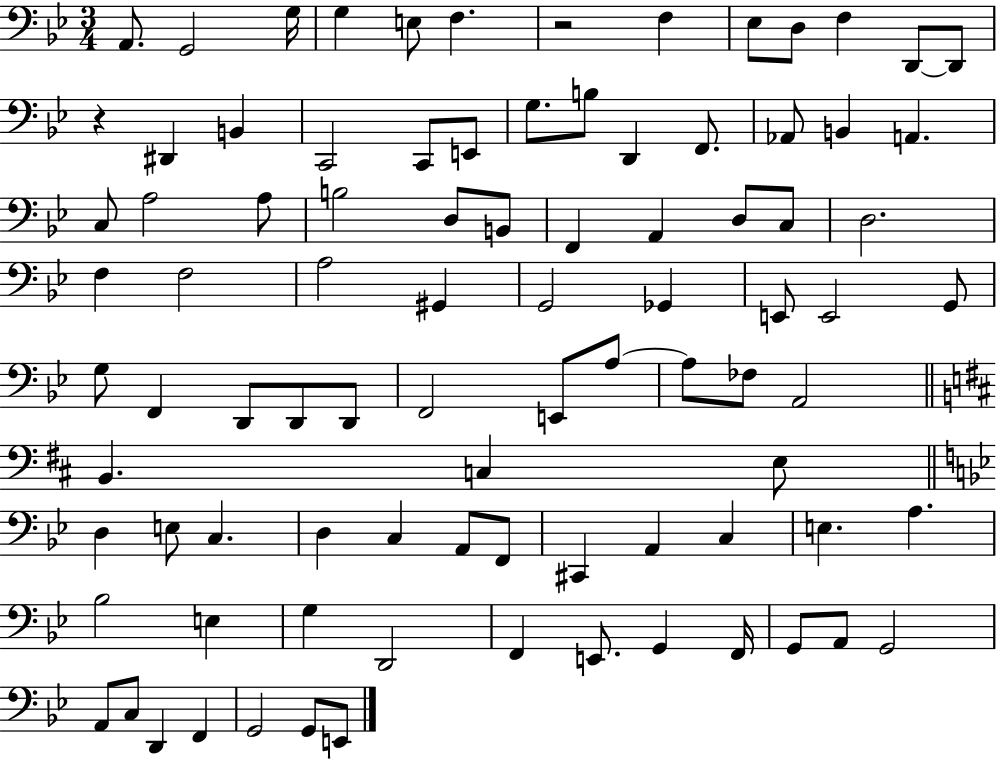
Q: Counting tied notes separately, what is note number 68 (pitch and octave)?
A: C3